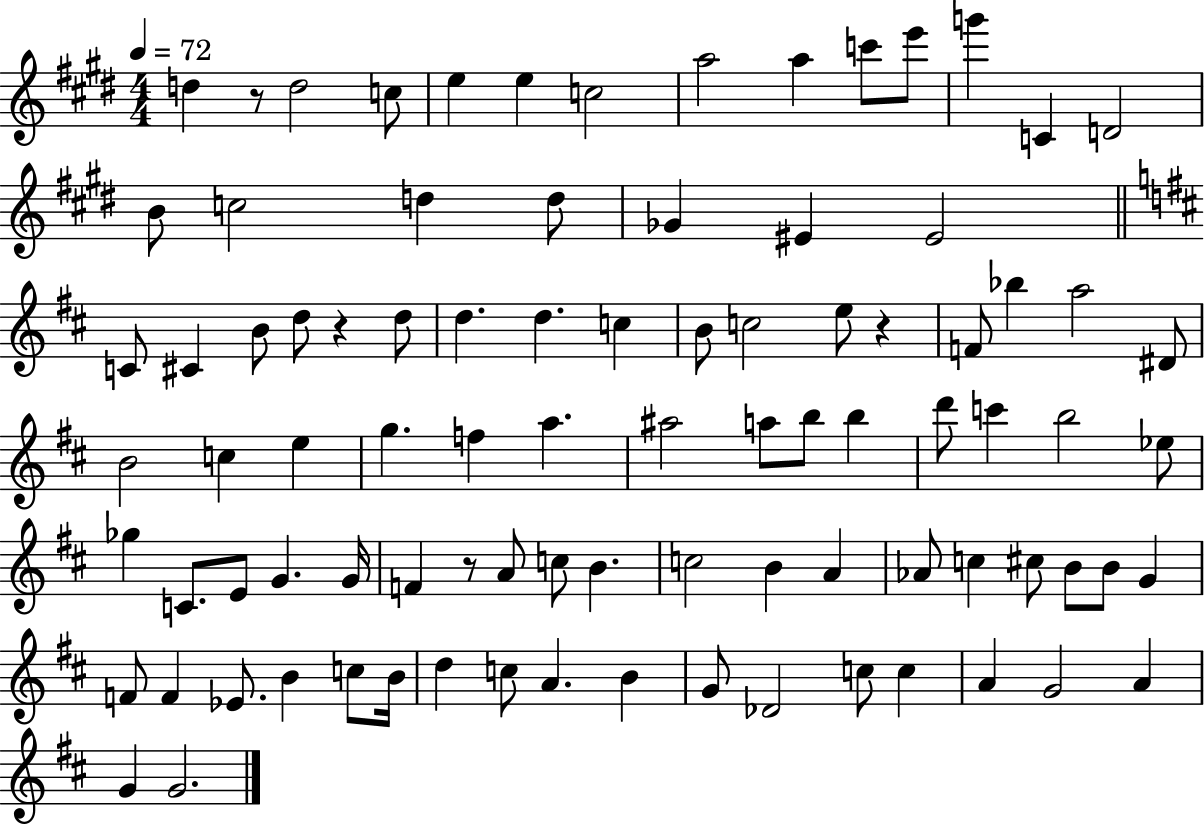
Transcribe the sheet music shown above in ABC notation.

X:1
T:
M:4/4
L:1/8
Q:1/4=72
K:E
=d2 z =d4 =c | e2 e2 =c4 | a4 a2 =c' e' | =g'2 =C2 =D4 |
B =c4 =d2 =d | _G2 ^E2 ^E4 ||
K:D
=C ^C2 B d z2 d | d3 d3 =c2 | B =c4 e z2 | =F _b2 a4 ^D |
B4 =c2 e2 | g3 =f2 a3 | ^a4 =a b b2 | d' =c'2 b4 _e |
_g2 =C3/2 E =G3 =G/2 | =F2 z A =c B3 | =c4 B2 A2 | _A =c2 ^c B B G2 |
=F =F2 _E3/2 B2 =c B/2 | d2 =c A3 B2 | G _D4 =c =c2 | A2 G4 A2 |
G2 G6 |]